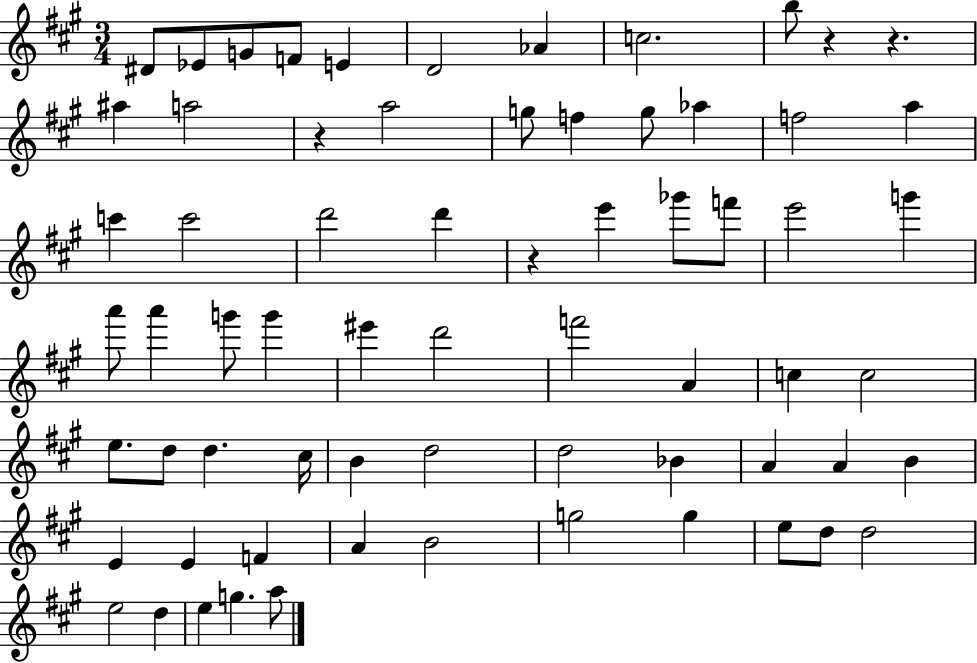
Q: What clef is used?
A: treble